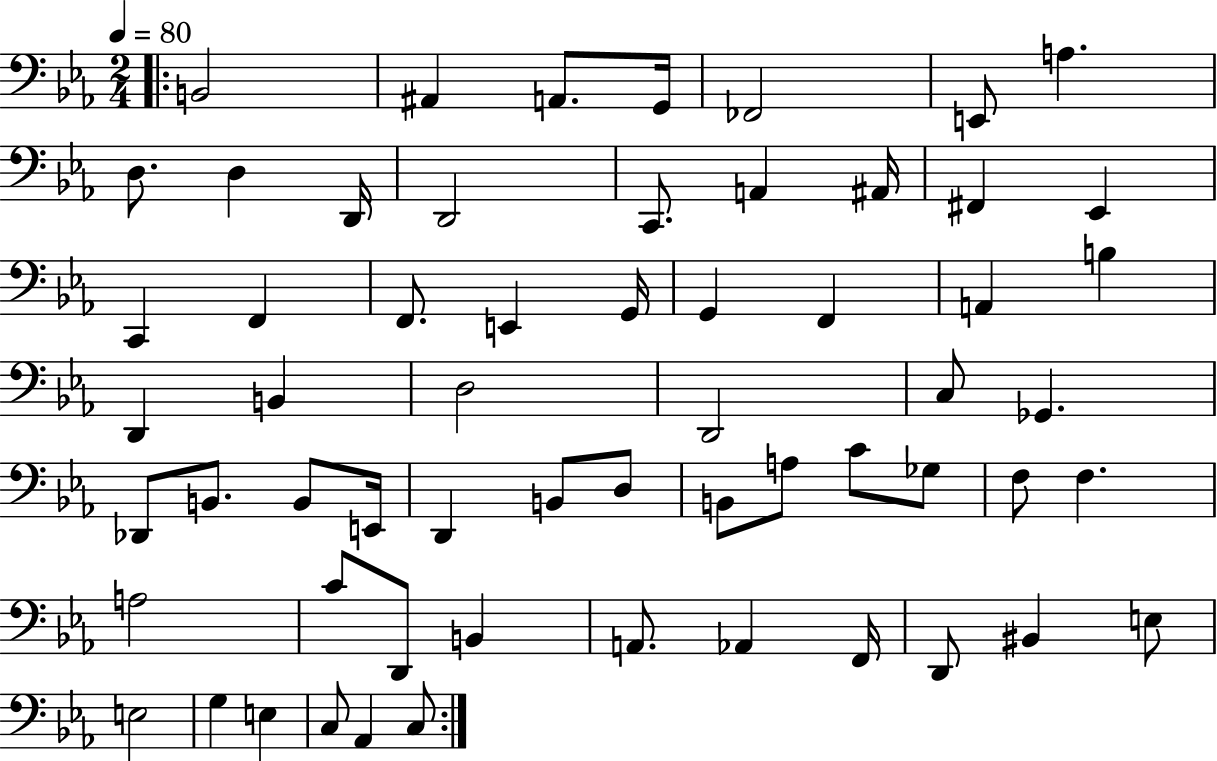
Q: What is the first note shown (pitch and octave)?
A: B2